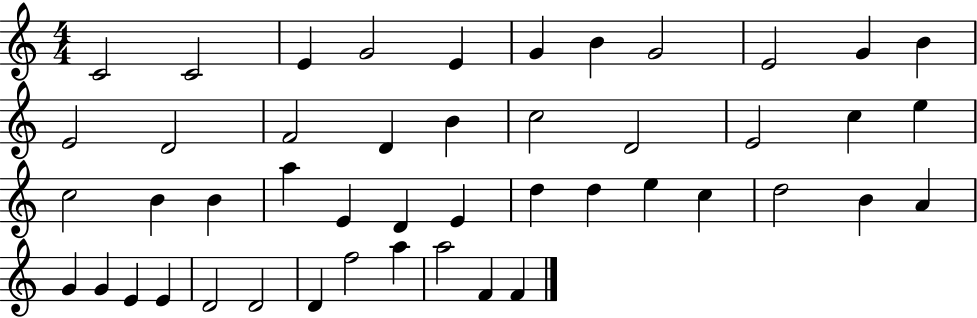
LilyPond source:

{
  \clef treble
  \numericTimeSignature
  \time 4/4
  \key c \major
  c'2 c'2 | e'4 g'2 e'4 | g'4 b'4 g'2 | e'2 g'4 b'4 | \break e'2 d'2 | f'2 d'4 b'4 | c''2 d'2 | e'2 c''4 e''4 | \break c''2 b'4 b'4 | a''4 e'4 d'4 e'4 | d''4 d''4 e''4 c''4 | d''2 b'4 a'4 | \break g'4 g'4 e'4 e'4 | d'2 d'2 | d'4 f''2 a''4 | a''2 f'4 f'4 | \break \bar "|."
}